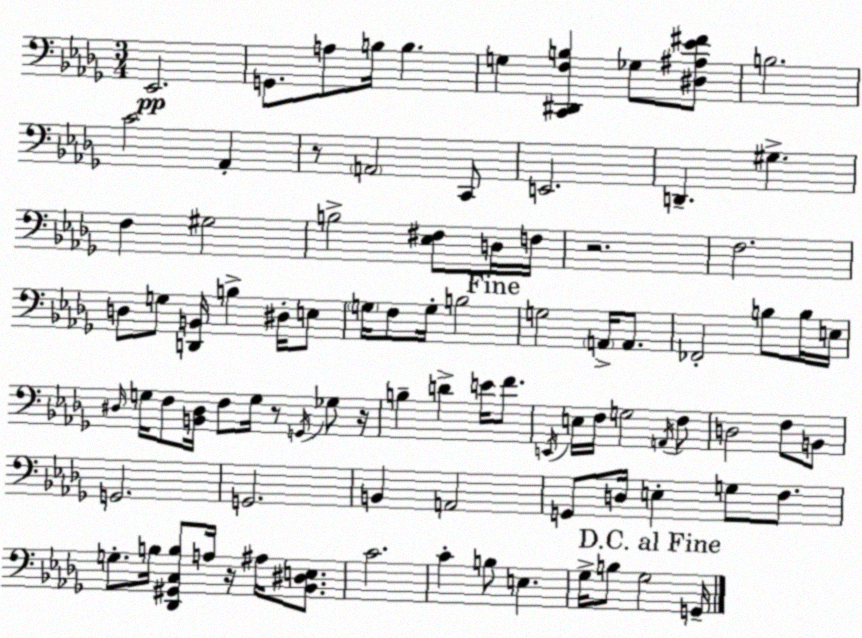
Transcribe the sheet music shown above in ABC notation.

X:1
T:
M:3/4
L:1/8
K:Bbm clef=bass
!pp!E,,6 | =G,,3/2 =A, =B,/2 =B,3 | =G,2 [C,,^D,,F,=B,]2 _G, [^D,^A,E^F] | =B,6 |
C4 .A,,2 | z =A,,4 C,, | =E,,6 | !tenuto!=D,,3 !accent!^G,3 |
F,2 ^G,4 | !accent!=B,4 [E,^F,] =D,/2 =F,/2 | z6 | F,6 |
=D, =G, [=D,,=B,,]/2 !accent!=B,2 .^D,/2 =E, | =G,/2 F, .=G,/2 =B,4 "^Fine"| =G,4 !accent!=A,,/2 =A,,3/2 | ._F,,4 =B, =B,/2 =E,/2 |
{^D,/2} =G,/2 F, [=B,,^D,]/2 F, =G,/2 z {/=G,,/2} _G, z/2 | !tenuto!=B,2 !accent!=D2 =E/2 F3/2 | {/=E,,/2} =E,/2 F,/2 =G,4 {/=A,,/2} F, | =D,4 F, =B,, |
=G,,6 | =G,,6 | =B,,2 =A,,4 | =G,, =D,/2 .=E,2 =G, F,3/2 |
.=G,3/2 =B,/2 [D,,^G,,C,=B,] =A,/2 z/2 ^A,/2 [_B,,^D,=E,]3/2 | C6 | .C2 =B, =E,3 | !accent!G,/2 =B, G,4 !tenuto!=G,,/2 "^D.C. al Fine"|]